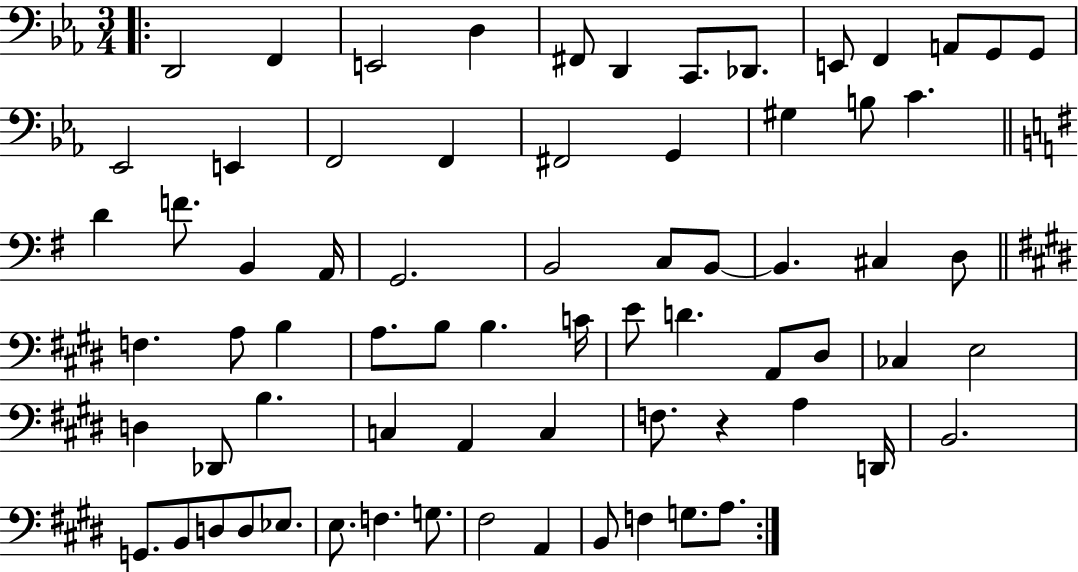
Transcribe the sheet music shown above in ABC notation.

X:1
T:
M:3/4
L:1/8
K:Eb clef=bass
|: D,,4 F,,2 | =E,,4 D,2 | ^F,, D,,2 C,,3/2 _D,,3/2 | =E,, F,,2 =A,, G,, G,, |
E,,4 =E,,2 | F,,4 F,,2 | ^F,,4 G,,2 | ^G,2 =B, C3 ||
K:Em clef=bass
D2 =F3/2 B,,2 A,,/2 | G,,6 | B,,4 C, B,,- | B,,3 ^C,2 D, ||
K:E clef=bass
=F,3 A, B,2 | A,3/2 B, B,3 =C/2 | E =D3 A,, ^D, | _C,2 E,4 |
=D,2 _D,, B,3 | =C,2 A,,2 =C,2 | =F,3/2 z2 A,2 =D,,/2 | B,,6 |
=G,,3/2 B,, =D, =D, _E,3/2 | E,3/2 =F,3 =G,3/2 | F,4 A,,2 | B,, =F,2 =G,3/2 A,3/2 :|